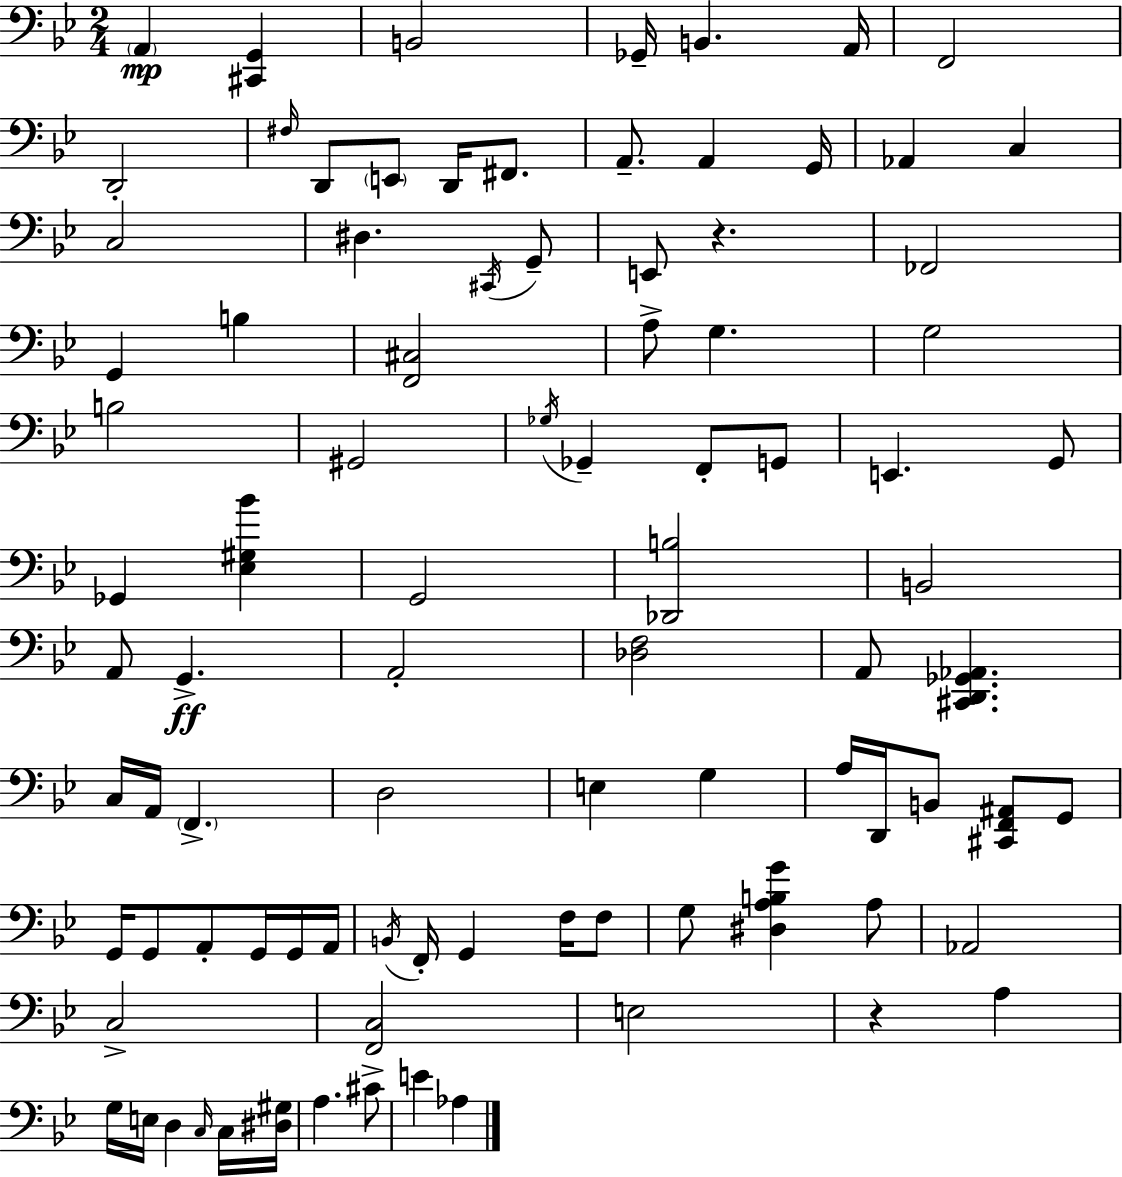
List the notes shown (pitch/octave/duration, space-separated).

A2/q [C#2,G2]/q B2/h Gb2/s B2/q. A2/s F2/h D2/h {F#3/s} D2/e E2/e D2/s F#2/e. A2/e. A2/q G2/s Ab2/q C3/q C3/h D#3/q. {C#2/s} G2/e E2/e R/q. Fb2/h G2/q B3/q [F2,C#3]/h A3/e G3/q. G3/h B3/h G#2/h {Gb3/s} Gb2/q F2/e G2/e E2/q. G2/e Gb2/q [Eb3,G#3,Bb4]/q G2/h [Db2,B3]/h B2/h A2/e G2/q. A2/h [Db3,F3]/h A2/e [C#2,D2,Gb2,Ab2]/q. C3/s A2/s F2/q. D3/h E3/q G3/q A3/s D2/s B2/e [C#2,F2,A#2]/e G2/e G2/s G2/e A2/e G2/s G2/s A2/s {B2/s} F2/s G2/q F3/s F3/e G3/e [D#3,A3,B3,G4]/q A3/e Ab2/h C3/h [F2,C3]/h E3/h R/q A3/q G3/s E3/s D3/q {C3/s} C3/s [D#3,G#3]/s A3/q. C#4/e E4/q Ab3/q